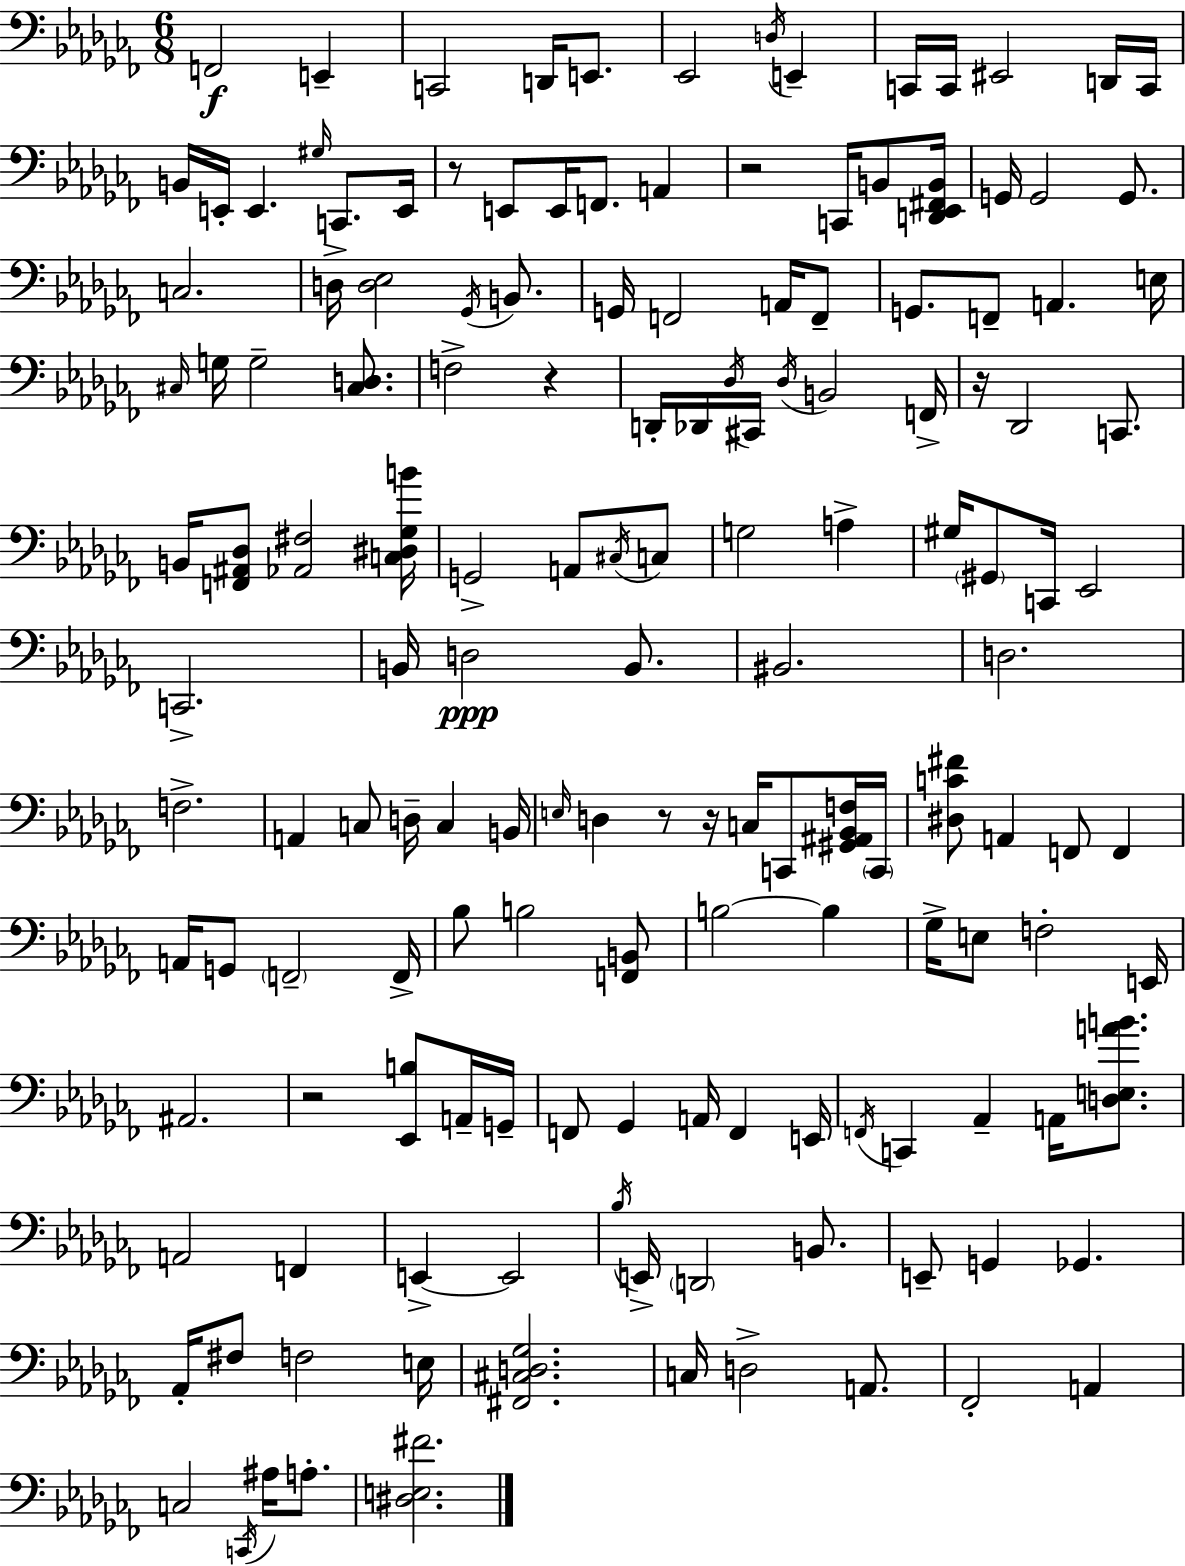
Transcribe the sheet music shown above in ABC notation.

X:1
T:
M:6/8
L:1/8
K:Abm clef=bass
!f!=F,,4 !tenuto!=E,,2 | =C,,4 =D,,/2 =E,,3/2 | E,,4 {/=D,/2} !tenuto!=E,,2 | =C,,/2 =C,,/2 ^E,,4 =D,,/2 =C,,/2 |
=B,,/2 .=E,,/2 =E,,3 {^G,/2} =C,,3/2 =E,,/2 | z =E,, =E,,/2 =F,,3/2 =A,,2 | z4 =C,,/2 =B,, [=D,,E,,^F,,=B,,]/2 | =G,,/2 =G,,4 =G,,3/2 |
=C,6 | !accent!=D,/2 [=D,E,]4 {/G,,/2} =B,,3/2 | =G,,/2 =F,,4 =A,,/2 !tenuto!=F,, | =G,,3/2 !tenuto!=F,, =A,,3 =E,/2 |
{^C,/2} =G,/2 !tenuto!=G,4 [^C,=D,]3/2 | !accent!=F,4 z2 | .=D,,/2 _D,,/2 {/_D,/2} ^C,,/2 {/_D,/2} =B,,4 !accent!=F,,/2 | z/2 D,,4 =C,,3/2 |
=B,,/2 [=F,,^A,,D,] [_A,,^F,]4 [=C,^D,G,=B]/2 | !accent!=G,,4 =A,, {/^C,/2} =C, | =G,4 !accent!=A,2 | ^G,/2 ^G,, =C,,/2 E,,4 |
!accent!=C,,6 | =B,,/2 !ppp!=D,4 =B,,3/2 | ^B,,6 | =D,6 |
!accent!=F,6 | =A,,2 =C, !tenuto!=D,/2 =C,2 =B,,/2 | {=E,/2} =D,2 z z/2 =C,/2 =C,, [^G,,^A,,B,,=F,]/2 =C,,/2 | [^D,=C^F] =A,,2 =F,, =F,,2 |
=A,,/2 =G,, !tenuto!=F,,4 !accent!=F,,/2 | B, =B,4 [=F,,=B,,] | =B,4- =B,2 | !accent!G,/2 =E, .=F,4 =E,,/2 |
^A,,6 | z4 [E,,=B,] !tenuto!=A,,/2 !tenuto!=G,,/2 | =F,, G,,2 =A,,/2 =F,,2 =E,,/2 | {/=F,,/2} =C,,2 !tenuto!A,,2 =A,,/2 [=D,=E,=A=B]3/2 |
=A,,4 =F,,2 | !accent!=E,,2- =E,,4 | {/B,/2} !accent!=E,,/2 =D,,4 =B,,3/2 | !tenuto!=E,, =G,,2 _G,,3 |
.A,,/2 ^F, =F,4 =E,/2 | [^F,,^C,=D,G,]6 | =C,/2 !accent!=D,4 =A,,3/2 | .F,,4 =A,,2 |
=C,4 {/=C,,/2} ^A,/2 .=A,3/2 | [^D,=E,^F]6 |]